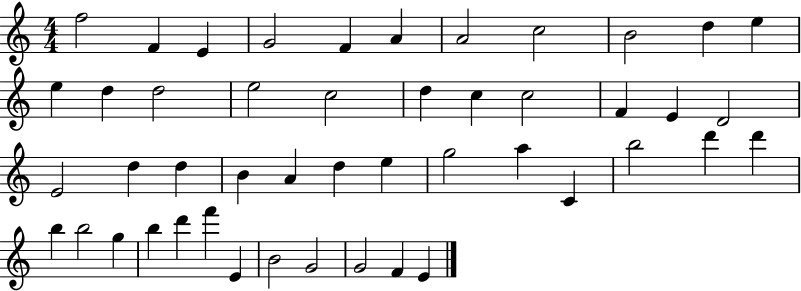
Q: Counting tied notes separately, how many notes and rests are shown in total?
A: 47